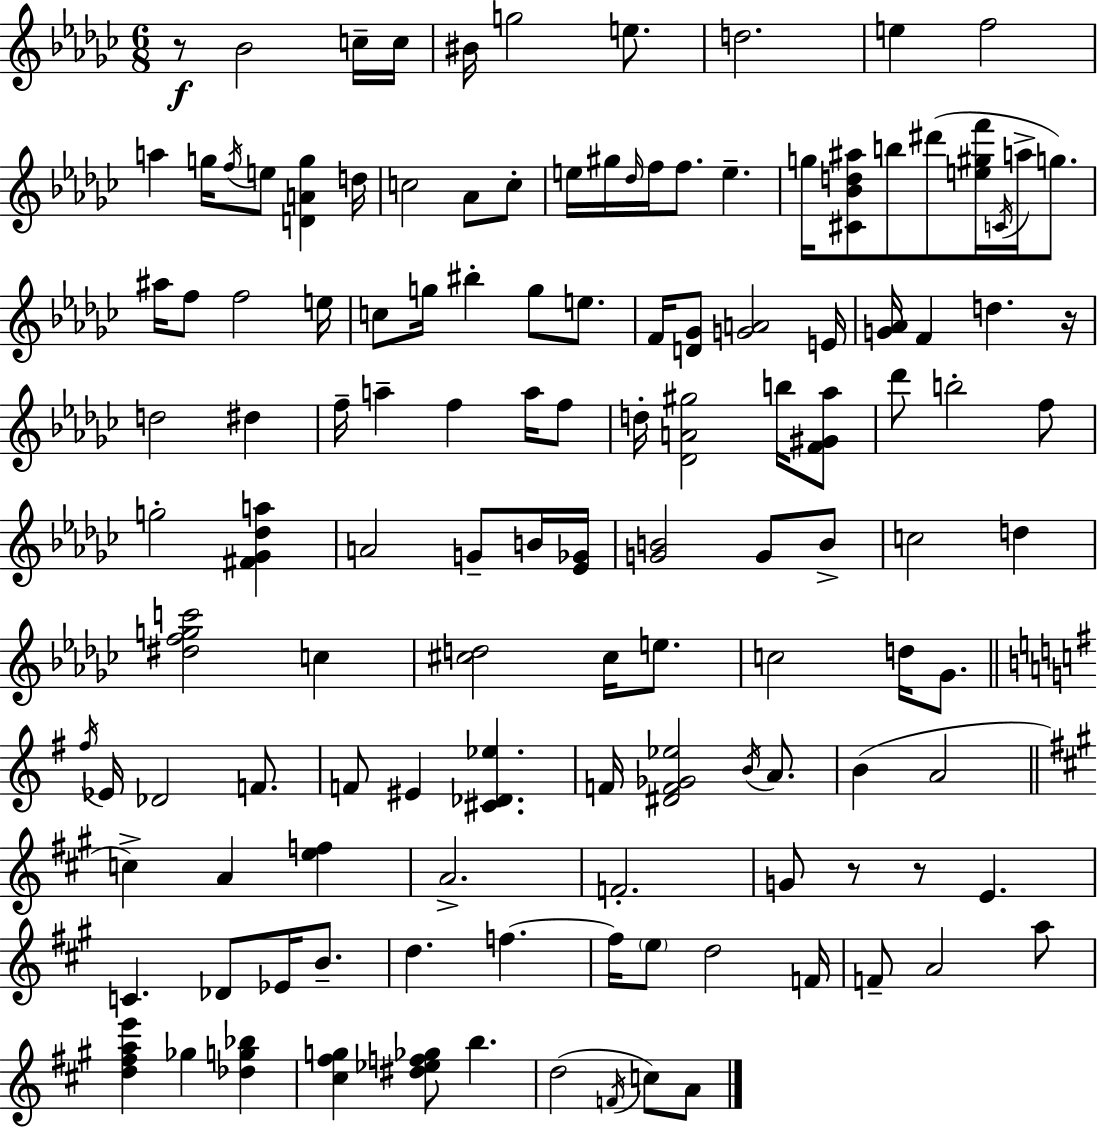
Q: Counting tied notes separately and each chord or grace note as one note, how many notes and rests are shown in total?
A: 128